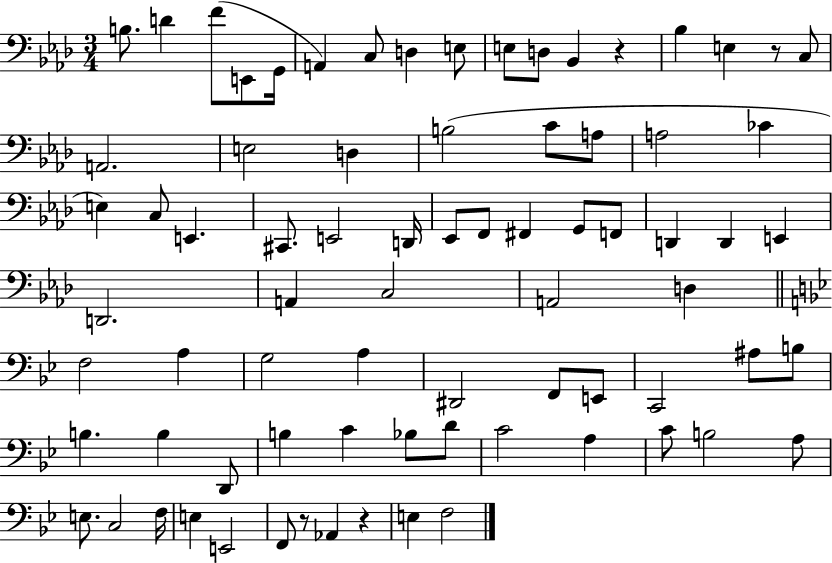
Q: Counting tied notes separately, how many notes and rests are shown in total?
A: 77